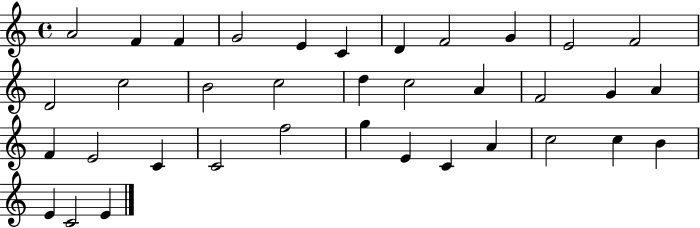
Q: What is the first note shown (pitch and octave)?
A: A4